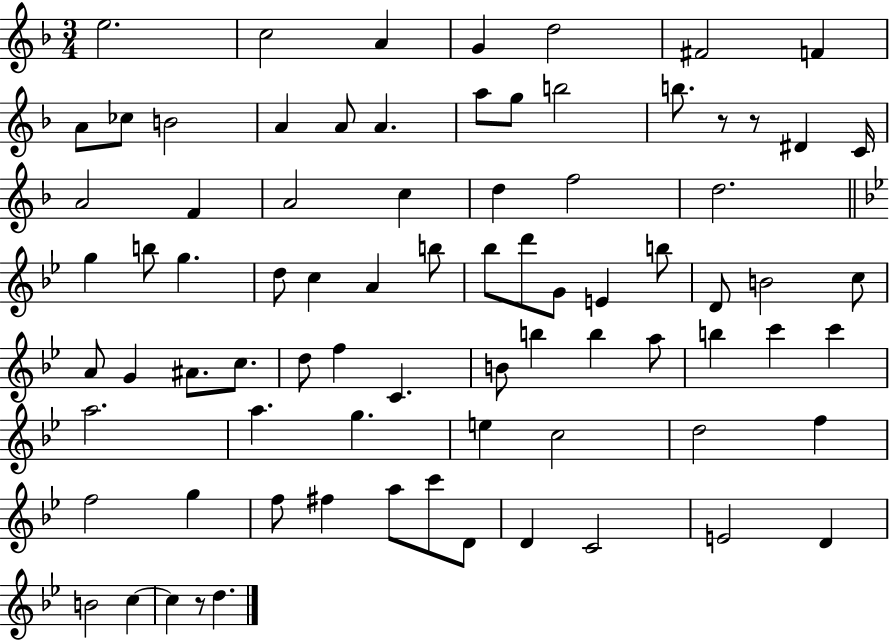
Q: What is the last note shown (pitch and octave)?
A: D5